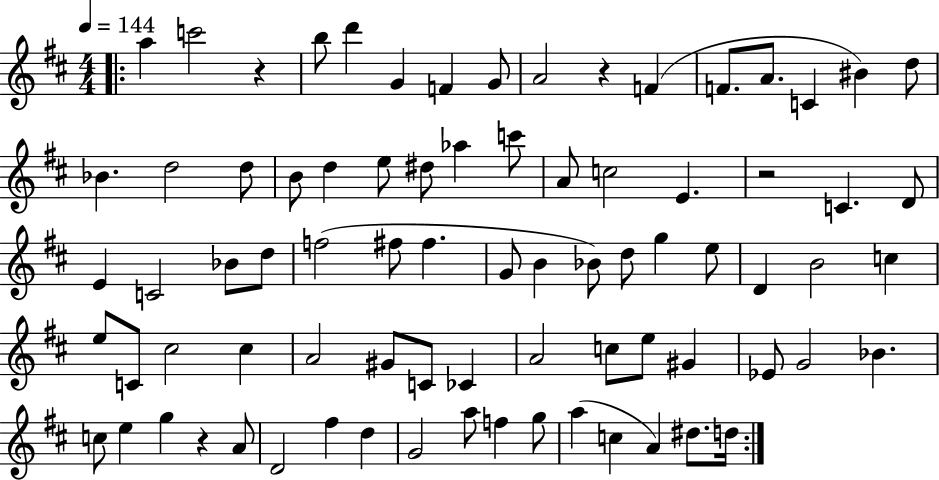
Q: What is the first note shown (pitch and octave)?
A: A5